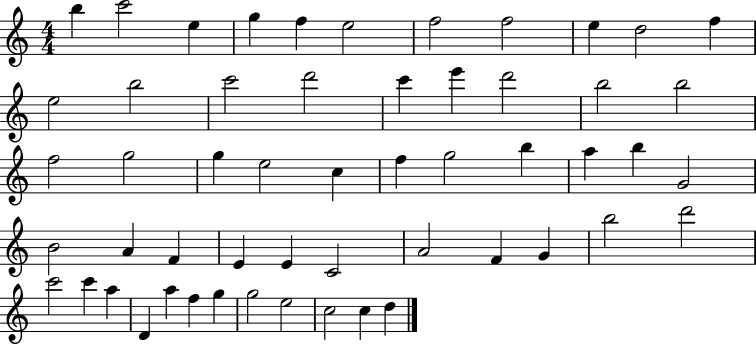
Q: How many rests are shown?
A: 0